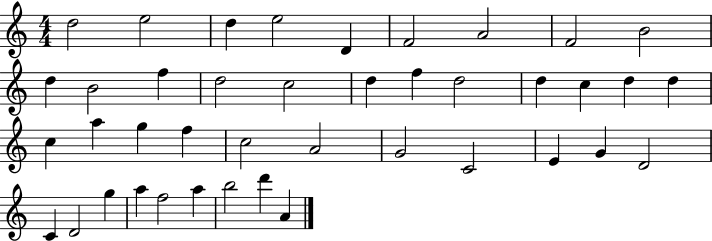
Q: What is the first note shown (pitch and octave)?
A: D5